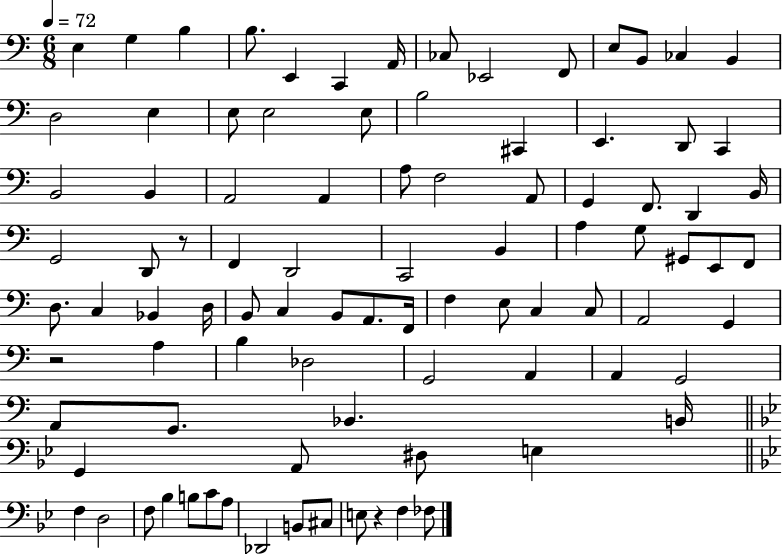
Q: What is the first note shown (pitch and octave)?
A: E3